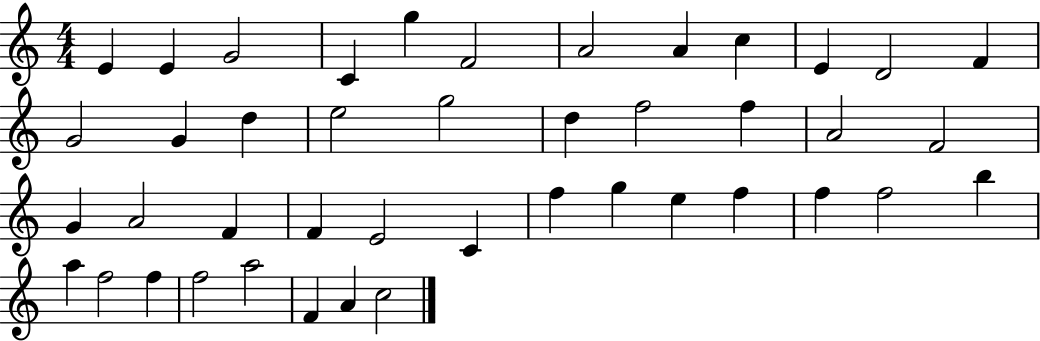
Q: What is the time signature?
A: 4/4